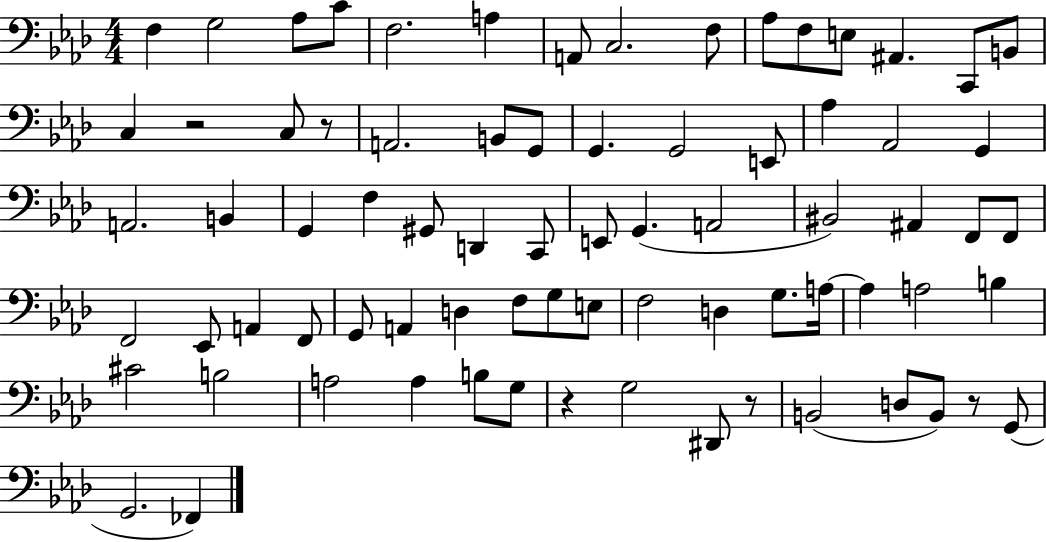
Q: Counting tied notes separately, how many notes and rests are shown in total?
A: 76